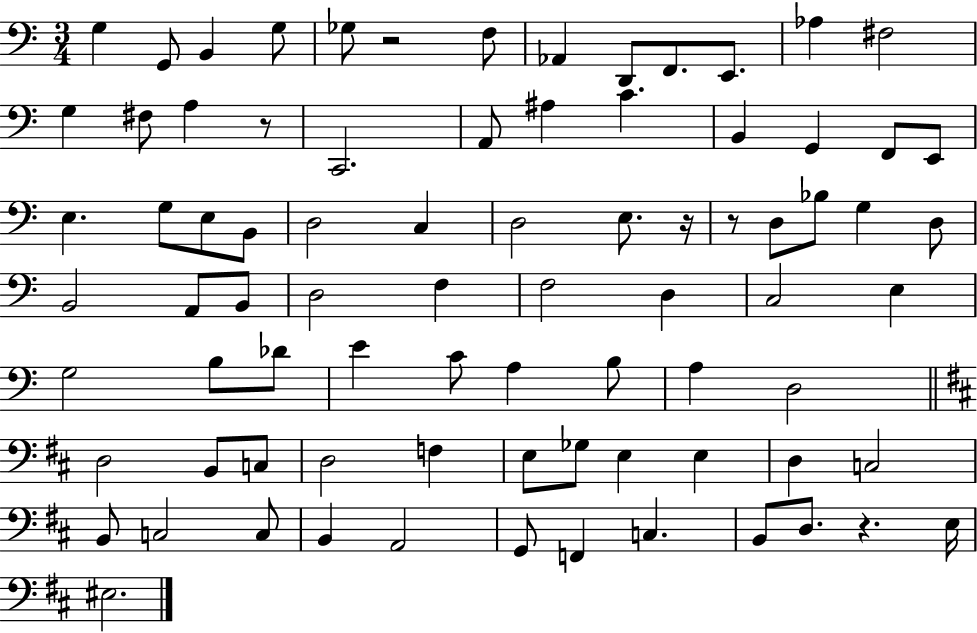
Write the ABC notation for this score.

X:1
T:
M:3/4
L:1/8
K:C clef=bass
G,2 G,, B,,2 G, | _G, z4 F, | _A,,2 D,, F,,3/2 E,,3/2 | _A,2 ^F,4 |
G,2 ^F, A,2 z | C,,6 | A,, ^A,2 C3 | B,,2 G,,2 F,, E,, |
E,3 G, E, B,, | D,4 C,2 | D,4 E,3/2 z/2 | z D, _B, G,2 D, |
B,,4 A,, B,, | D,4 F,2 | F,4 D,2 | C,4 E,2 |
G,4 B, _D | E2 C A,2 B, | A,2 D,4 ||
K:Bm clef=bass
D,4 B,, =C, | D,4 =F,2 | E, _G, E,2 E,2 | D,2 =C,4 |
B,, =C,4 =C, | B,,2 A,,4 | G,, =F,,2 =C,3 | B,, D,3/2 z3 E,/2 |
^E,6 |]